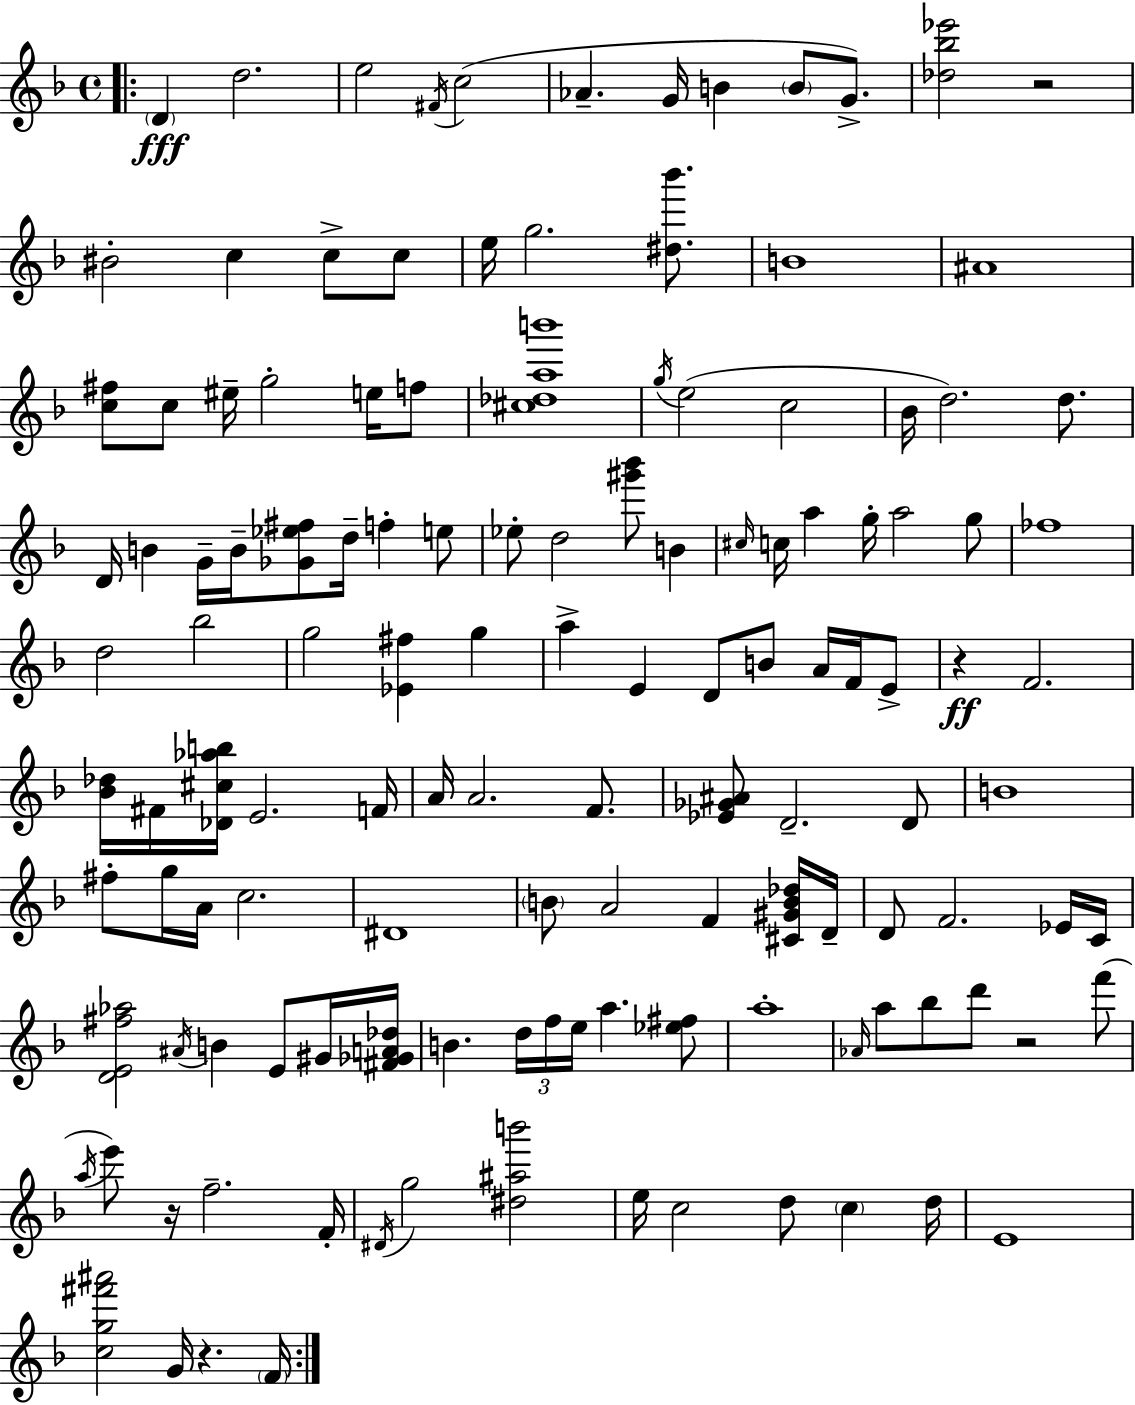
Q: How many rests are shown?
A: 5